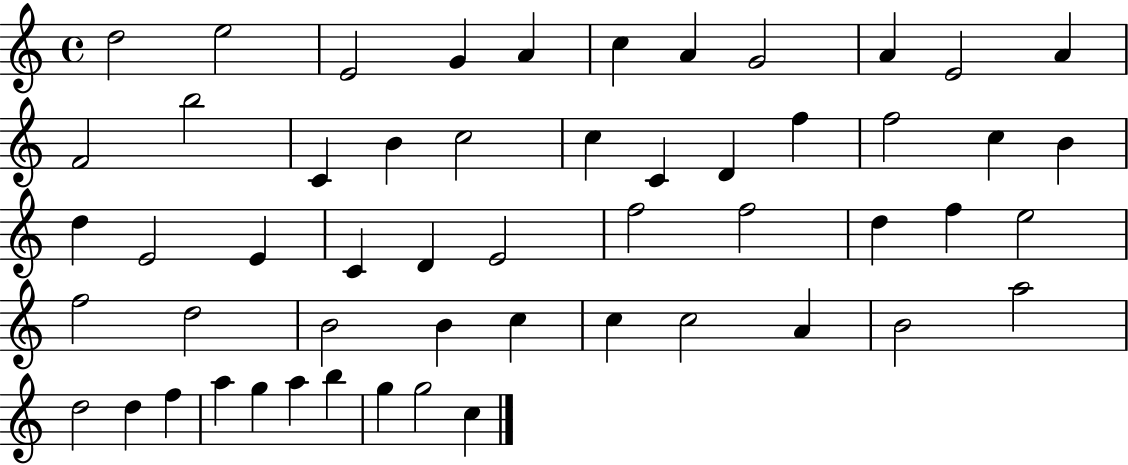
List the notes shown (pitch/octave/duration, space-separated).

D5/h E5/h E4/h G4/q A4/q C5/q A4/q G4/h A4/q E4/h A4/q F4/h B5/h C4/q B4/q C5/h C5/q C4/q D4/q F5/q F5/h C5/q B4/q D5/q E4/h E4/q C4/q D4/q E4/h F5/h F5/h D5/q F5/q E5/h F5/h D5/h B4/h B4/q C5/q C5/q C5/h A4/q B4/h A5/h D5/h D5/q F5/q A5/q G5/q A5/q B5/q G5/q G5/h C5/q